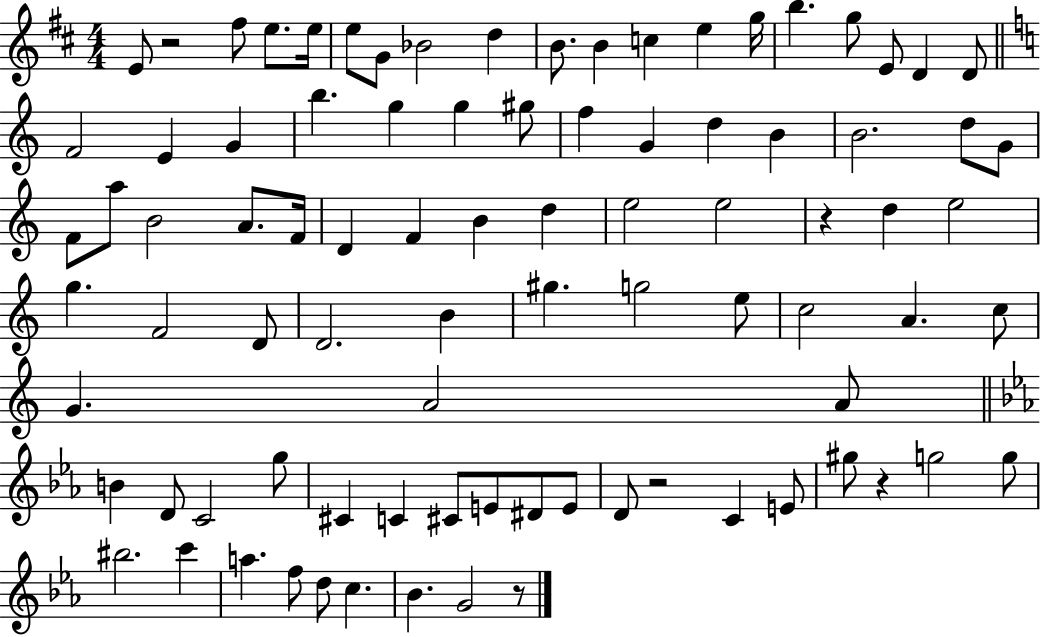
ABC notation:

X:1
T:
M:4/4
L:1/8
K:D
E z4 f e3/2 e/2 | e G _B4 d2 | B3/2 B2 =c2 e2 g/2 | b3 g E D2 D ||
K:Am
F4 E2 G2 | b3 g2 g2 ^g | f2 G2 d2 B2 | B6 d G |
F a B4 A3/2 F/2 | D2 F2 B2 d2 | e4 e4 | z2 d2 e4 |
g3 F4 D | D6 B2 | ^g3 =g4 e | c4 A3 c |
G3 A4 A ||
K:Eb
=B2 D C4 g | ^C2 =C2 ^C =E ^D =E | D z4 C2 =E | ^g z2 =g4 =g |
^b6 c'2 | =a3 f d c3 | B3 G4 z |]